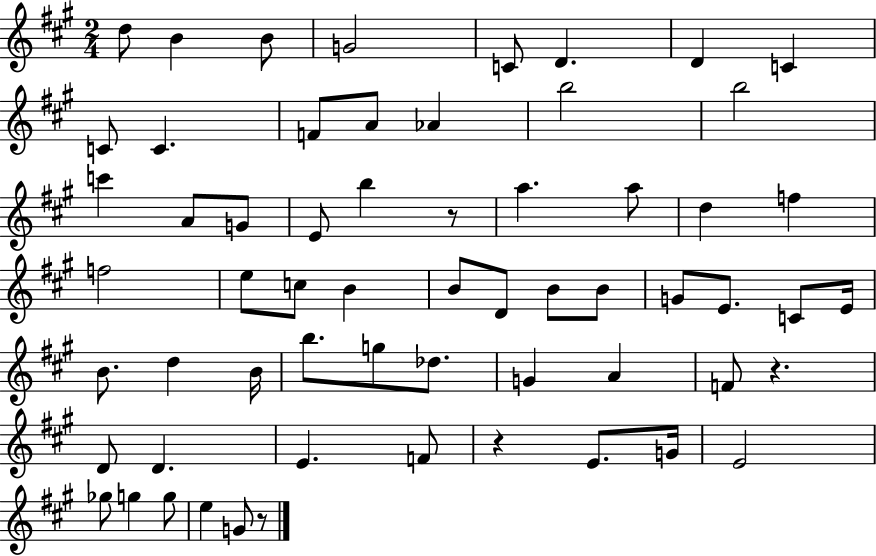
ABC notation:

X:1
T:
M:2/4
L:1/8
K:A
d B2 B | =G4 | =C D3 | D2 =C2 |
=C =C3 | =F A _A2 | b4 | b4 |
=c'2 A =G | E b2 z | a3 a | d2 =f2 |
=f4 | e =c B2 | B D B B | =G E3/2 =C E/2 |
B3/2 d2 B/2 | b3/2 =g _d3/2 | =G2 A2 | =F z3 |
D D3 | E3 =F | z2 E3/2 =G/2 | E4 |
_g =g2 =g | e2 =G z |]